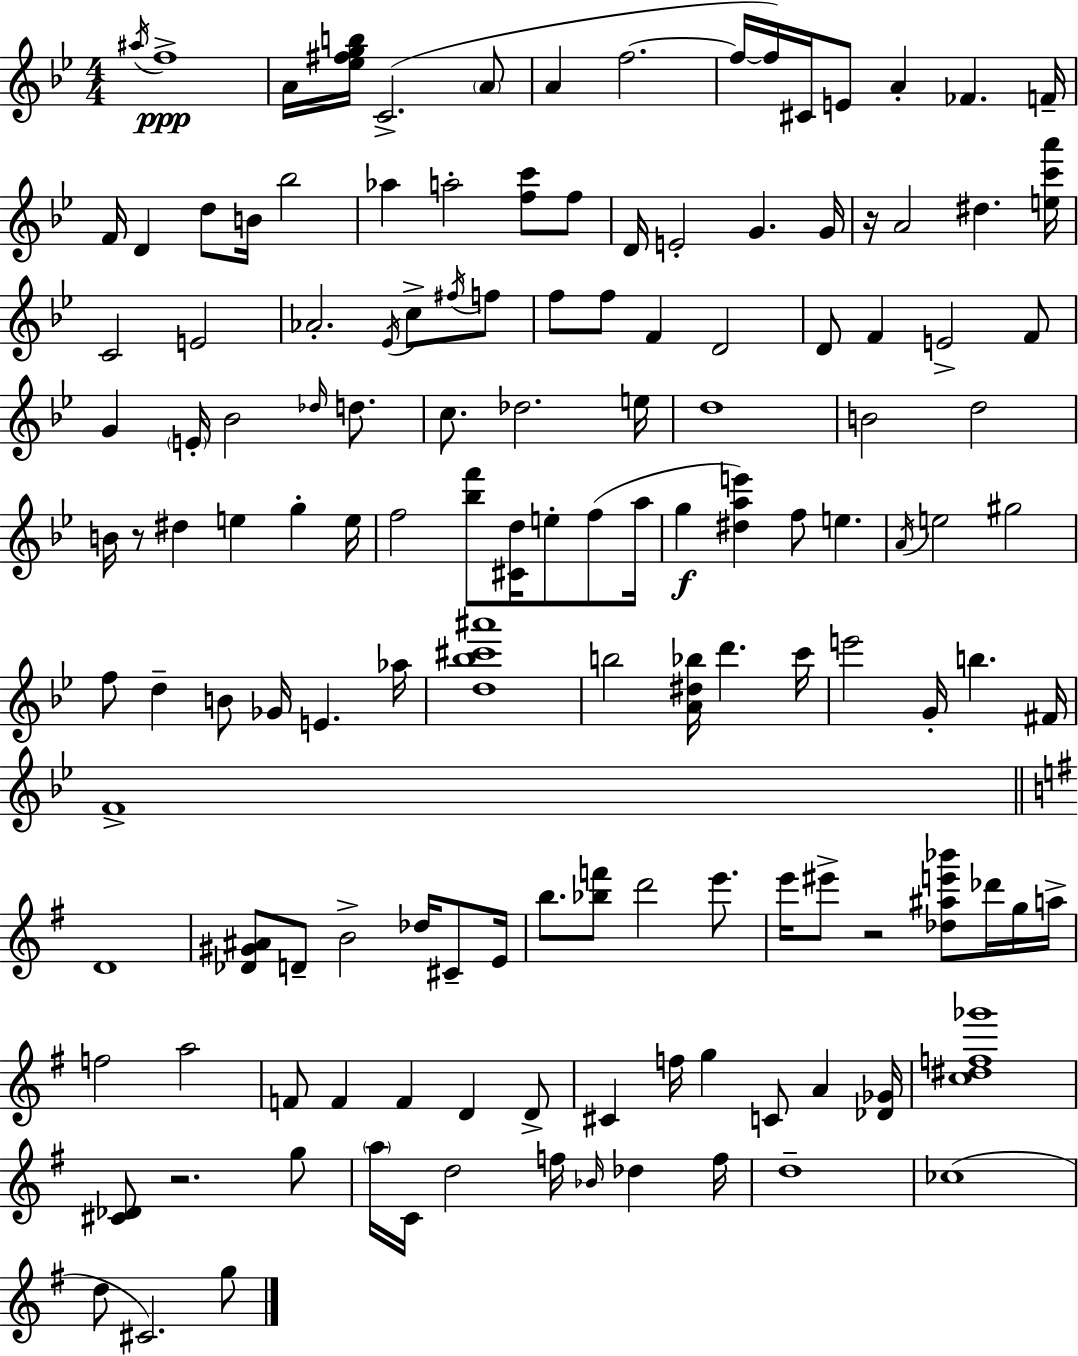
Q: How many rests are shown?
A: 4